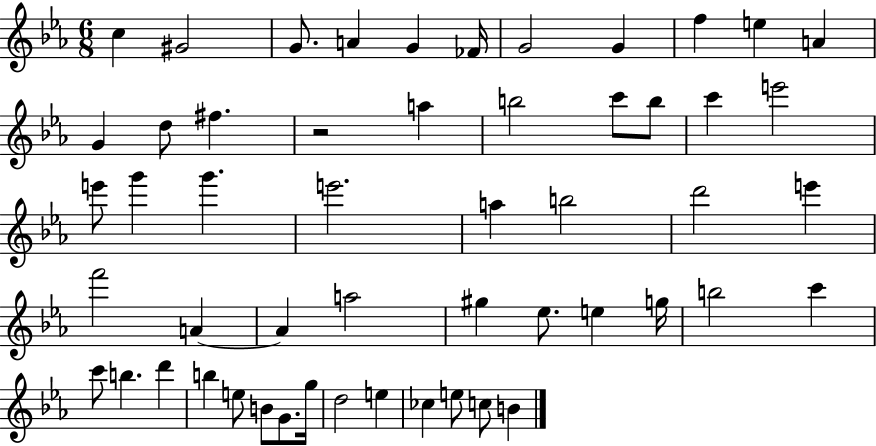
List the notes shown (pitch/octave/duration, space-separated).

C5/q G#4/h G4/e. A4/q G4/q Fb4/s G4/h G4/q F5/q E5/q A4/q G4/q D5/e F#5/q. R/h A5/q B5/h C6/e B5/e C6/q E6/h E6/e G6/q G6/q. E6/h. A5/q B5/h D6/h E6/q F6/h A4/q A4/q A5/h G#5/q Eb5/e. E5/q G5/s B5/h C6/q C6/e B5/q. D6/q B5/q E5/e B4/e G4/e. G5/s D5/h E5/q Cb5/q E5/e C5/e B4/q